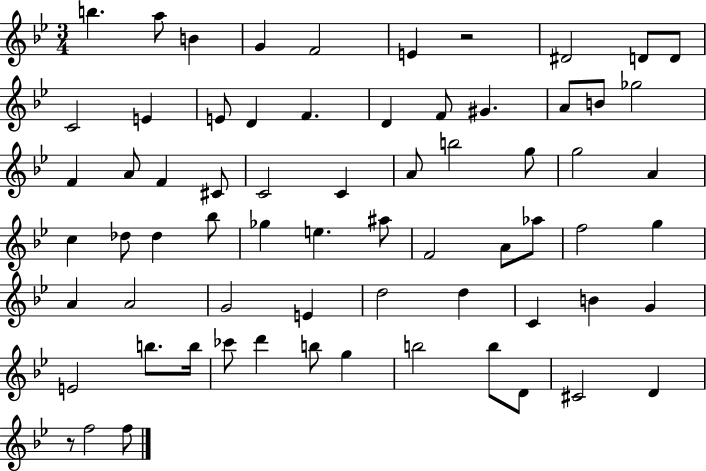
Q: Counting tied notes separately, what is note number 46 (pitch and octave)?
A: G4